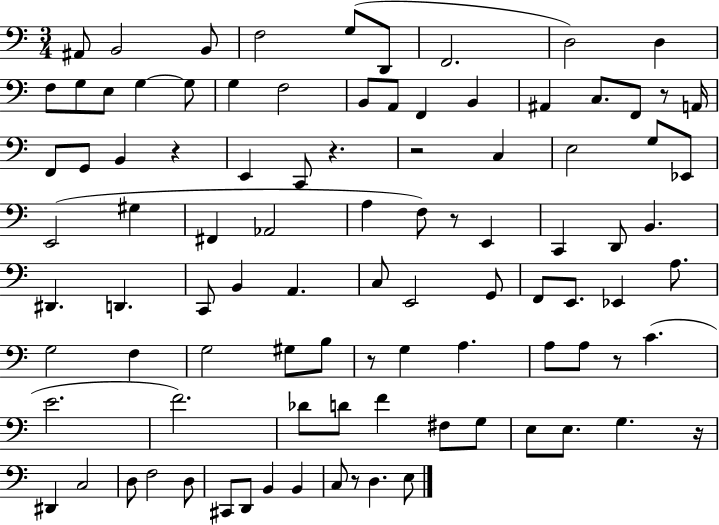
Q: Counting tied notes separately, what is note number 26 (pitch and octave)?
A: G2